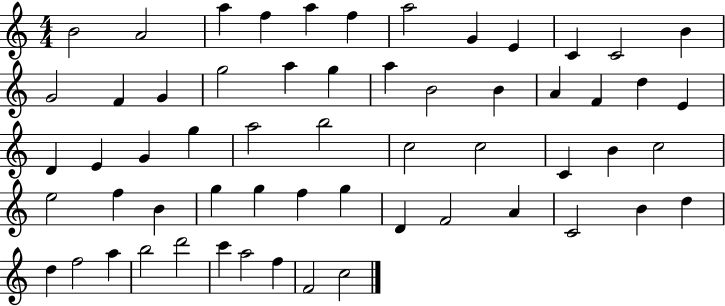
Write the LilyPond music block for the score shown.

{
  \clef treble
  \numericTimeSignature
  \time 4/4
  \key c \major
  b'2 a'2 | a''4 f''4 a''4 f''4 | a''2 g'4 e'4 | c'4 c'2 b'4 | \break g'2 f'4 g'4 | g''2 a''4 g''4 | a''4 b'2 b'4 | a'4 f'4 d''4 e'4 | \break d'4 e'4 g'4 g''4 | a''2 b''2 | c''2 c''2 | c'4 b'4 c''2 | \break e''2 f''4 b'4 | g''4 g''4 f''4 g''4 | d'4 f'2 a'4 | c'2 b'4 d''4 | \break d''4 f''2 a''4 | b''2 d'''2 | c'''4 a''2 f''4 | f'2 c''2 | \break \bar "|."
}